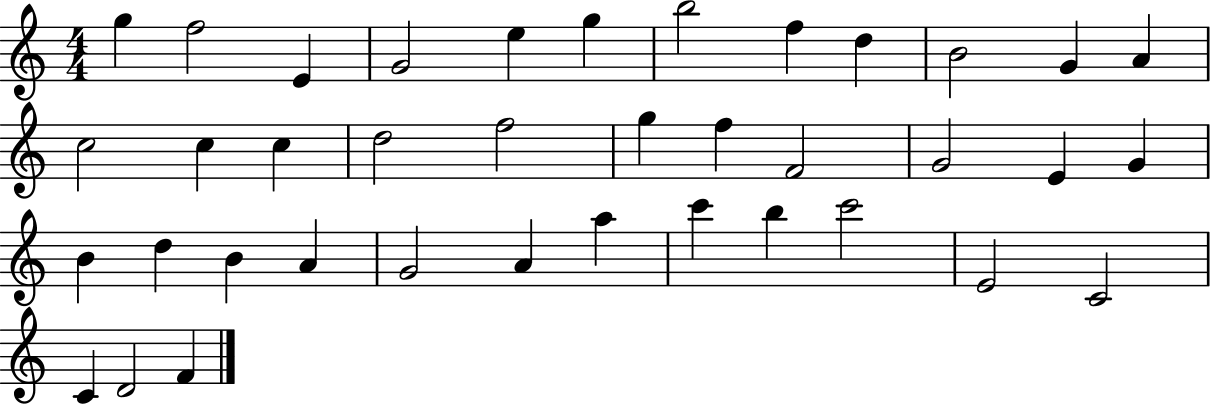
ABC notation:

X:1
T:
M:4/4
L:1/8
K:C
g2 f4 E2 | G4 e2 g2 | b4 f2 d2 | B4 G2 A2 |
c4 c2 c2 | d4 f4 | g2 f2 F4 | G4 E2 G2 |
B2 d2 B2 A2 | G4 A2 a2 | c'2 b2 c'4 | E4 C4 |
C2 D4 F2 |]